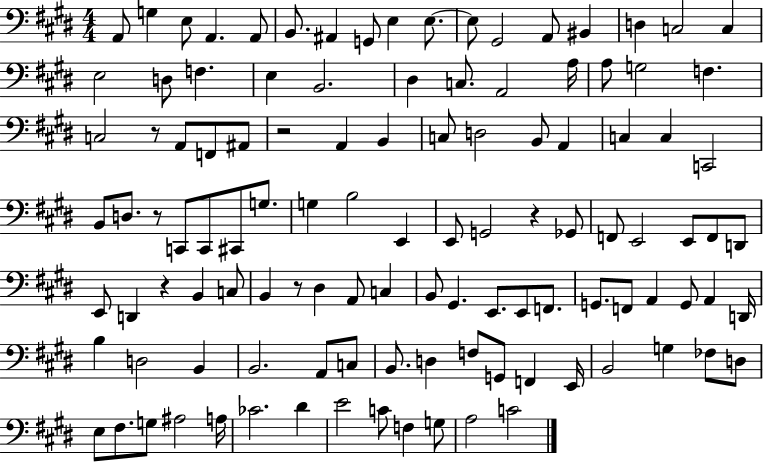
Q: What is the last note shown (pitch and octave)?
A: C4